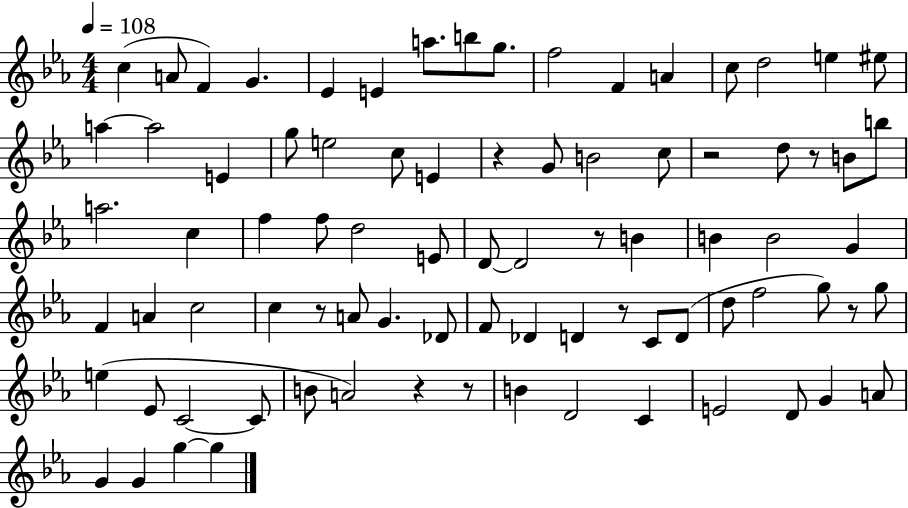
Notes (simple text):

C5/q A4/e F4/q G4/q. Eb4/q E4/q A5/e. B5/e G5/e. F5/h F4/q A4/q C5/e D5/h E5/q E#5/e A5/q A5/h E4/q G5/e E5/h C5/e E4/q R/q G4/e B4/h C5/e R/h D5/e R/e B4/e B5/e A5/h. C5/q F5/q F5/e D5/h E4/e D4/e D4/h R/e B4/q B4/q B4/h G4/q F4/q A4/q C5/h C5/q R/e A4/e G4/q. Db4/e F4/e Db4/q D4/q R/e C4/e D4/e D5/e F5/h G5/e R/e G5/e E5/q Eb4/e C4/h C4/e B4/e A4/h R/q R/e B4/q D4/h C4/q E4/h D4/e G4/q A4/e G4/q G4/q G5/q G5/q